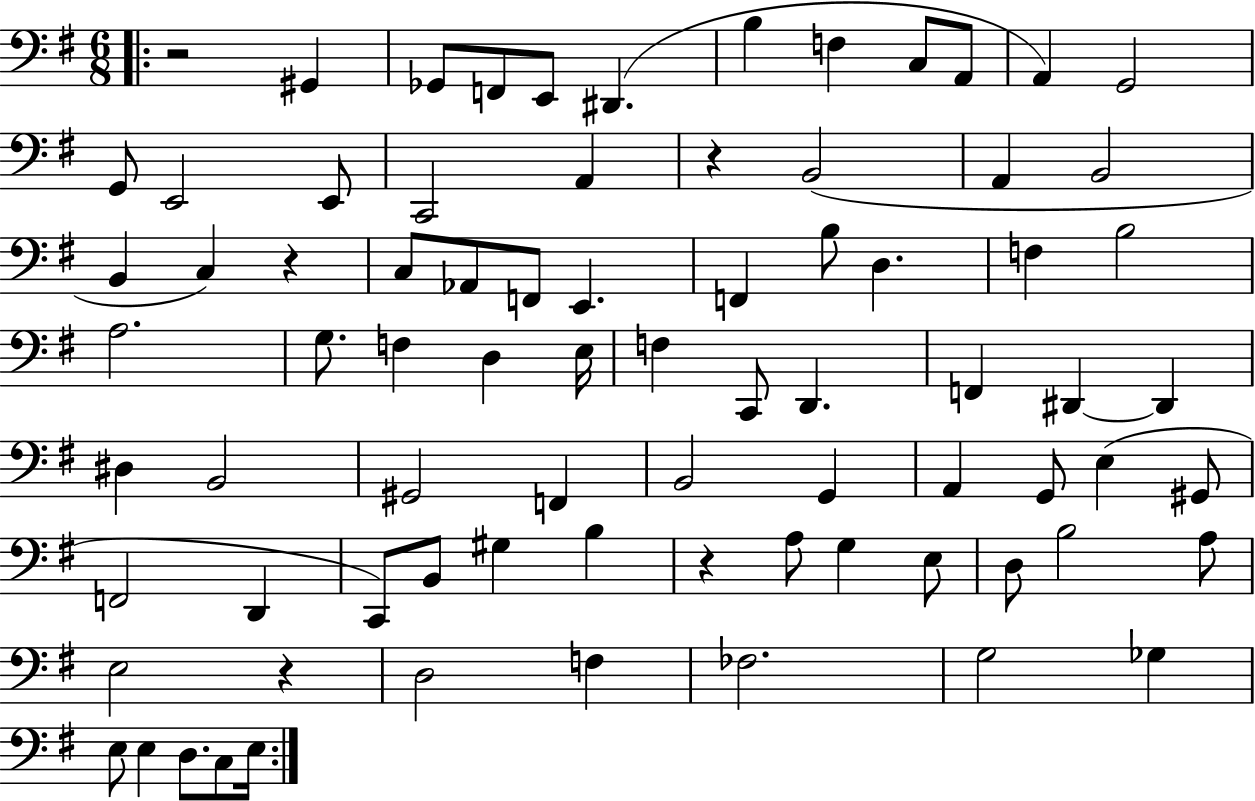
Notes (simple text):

R/h G#2/q Gb2/e F2/e E2/e D#2/q. B3/q F3/q C3/e A2/e A2/q G2/h G2/e E2/h E2/e C2/h A2/q R/q B2/h A2/q B2/h B2/q C3/q R/q C3/e Ab2/e F2/e E2/q. F2/q B3/e D3/q. F3/q B3/h A3/h. G3/e. F3/q D3/q E3/s F3/q C2/e D2/q. F2/q D#2/q D#2/q D#3/q B2/h G#2/h F2/q B2/h G2/q A2/q G2/e E3/q G#2/e F2/h D2/q C2/e B2/e G#3/q B3/q R/q A3/e G3/q E3/e D3/e B3/h A3/e E3/h R/q D3/h F3/q Fb3/h. G3/h Gb3/q E3/e E3/q D3/e. C3/e E3/s